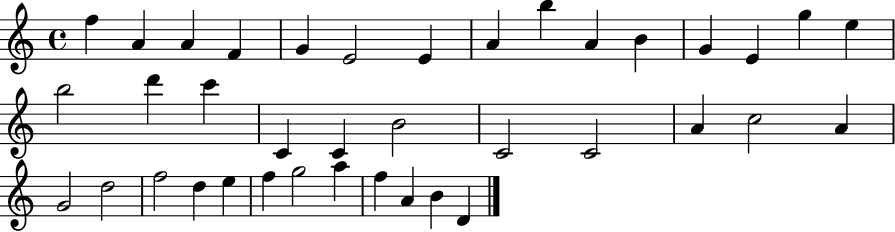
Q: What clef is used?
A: treble